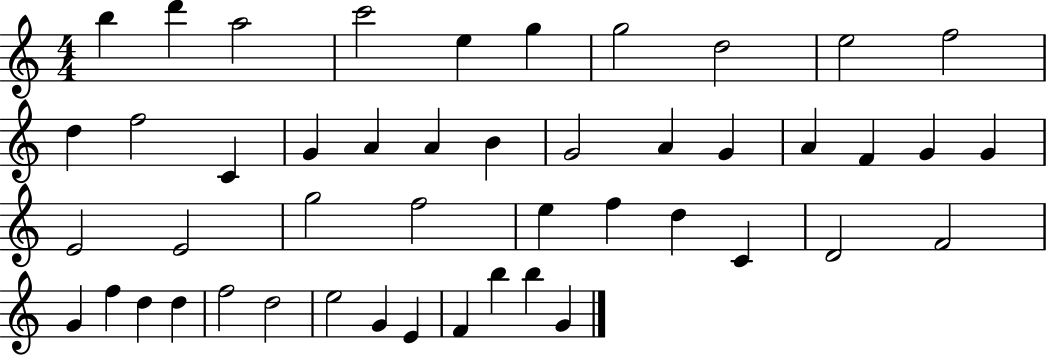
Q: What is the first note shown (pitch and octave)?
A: B5